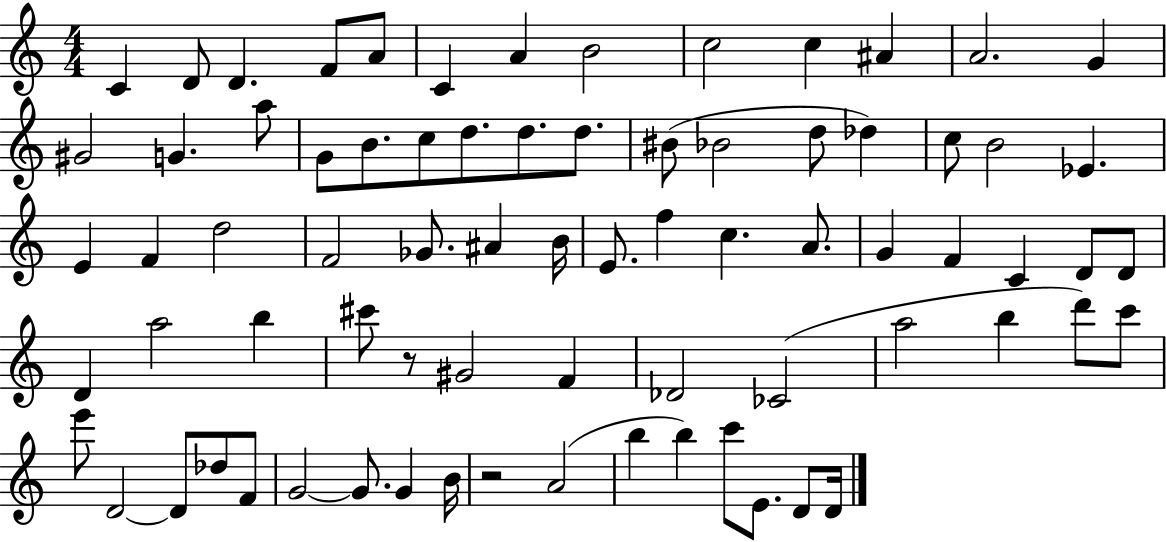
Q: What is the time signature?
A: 4/4